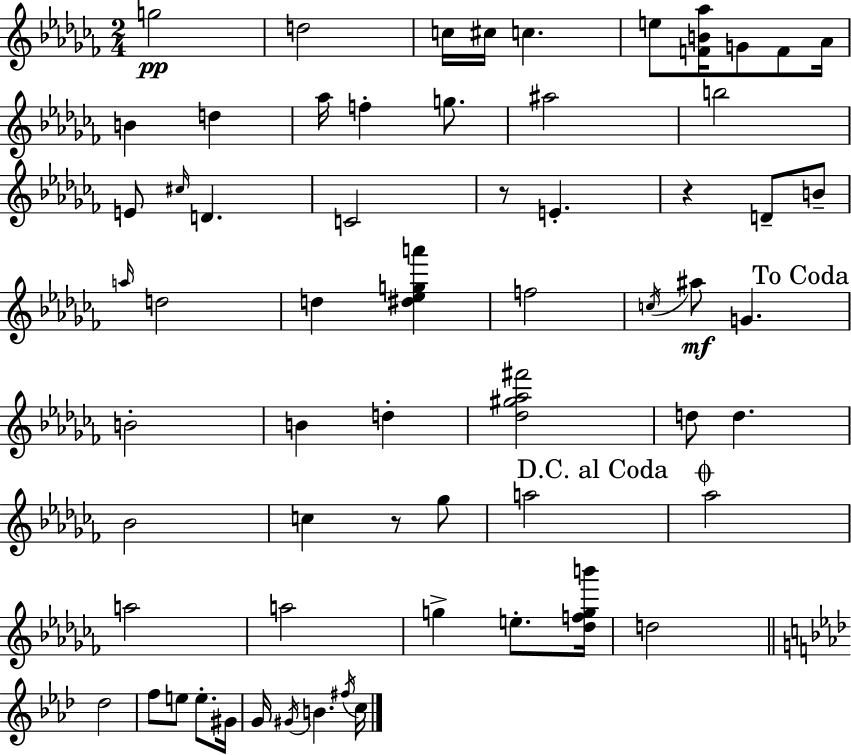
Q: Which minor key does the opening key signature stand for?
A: Ab minor